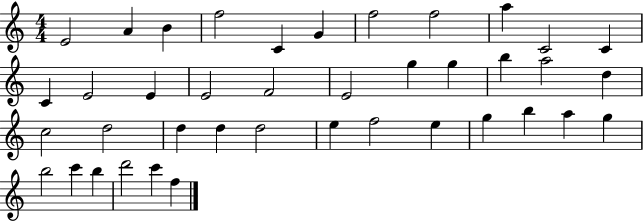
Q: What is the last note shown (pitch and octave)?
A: F5